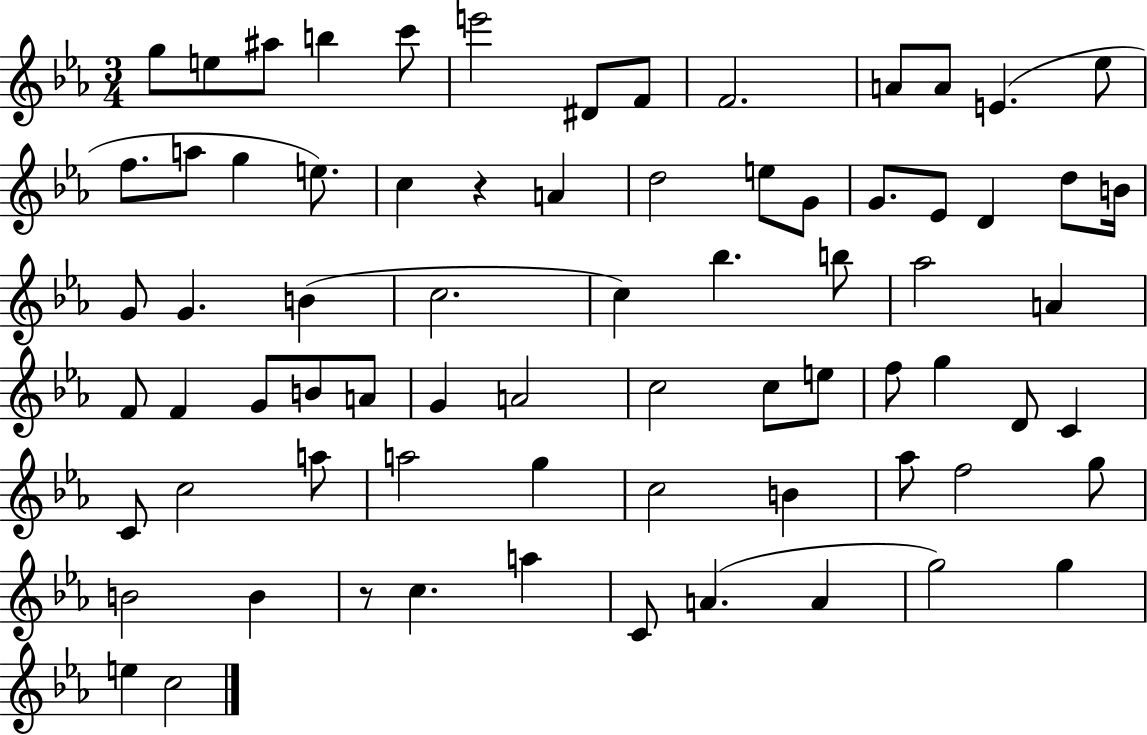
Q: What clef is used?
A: treble